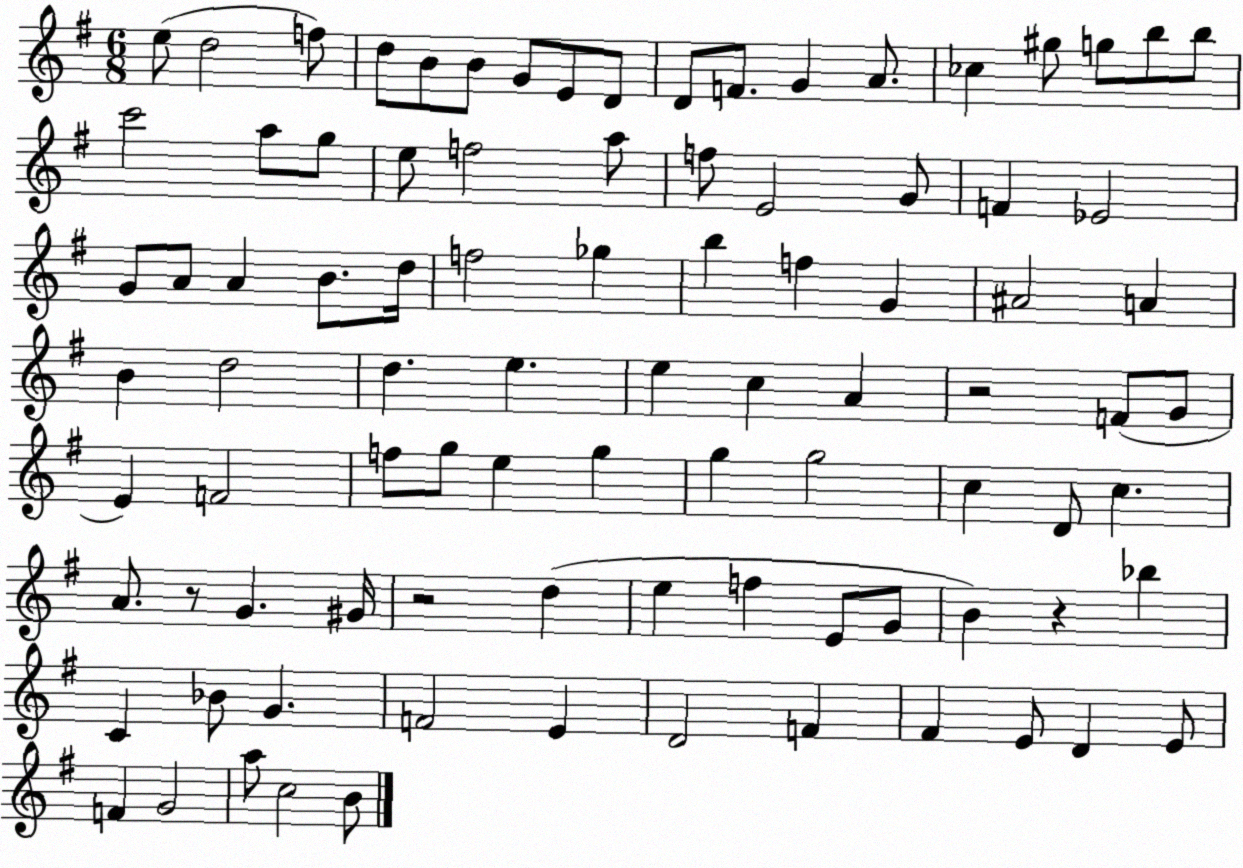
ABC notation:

X:1
T:
M:6/8
L:1/8
K:G
(e d4 =f) | d B B G E D | D =F3/2 G2 A3/2 | _c2 ^g =g b b |
c'4 a g | e =f4 a | =f E4 G | =F2 _E4 |
G A A2 B3/2 d/2 | =f4 _g2 | b2 =f2 G2 | ^A4 =A2 |
B2 d4 | d3 e3 | e2 c2 A2 | z4 (=F G |
E2) =F4 | =f g e2 g2 | g2 g4 | c2 D c3 |
A3/2 z G3 ^G/2 | z4 (d2 | e2 =f2 E G | B2) z2 _b2 |
C2 _B G3 | =F4 E2 | D4 =F2 | F2 E D2 E |
=F2 G4 | a c4 B |]